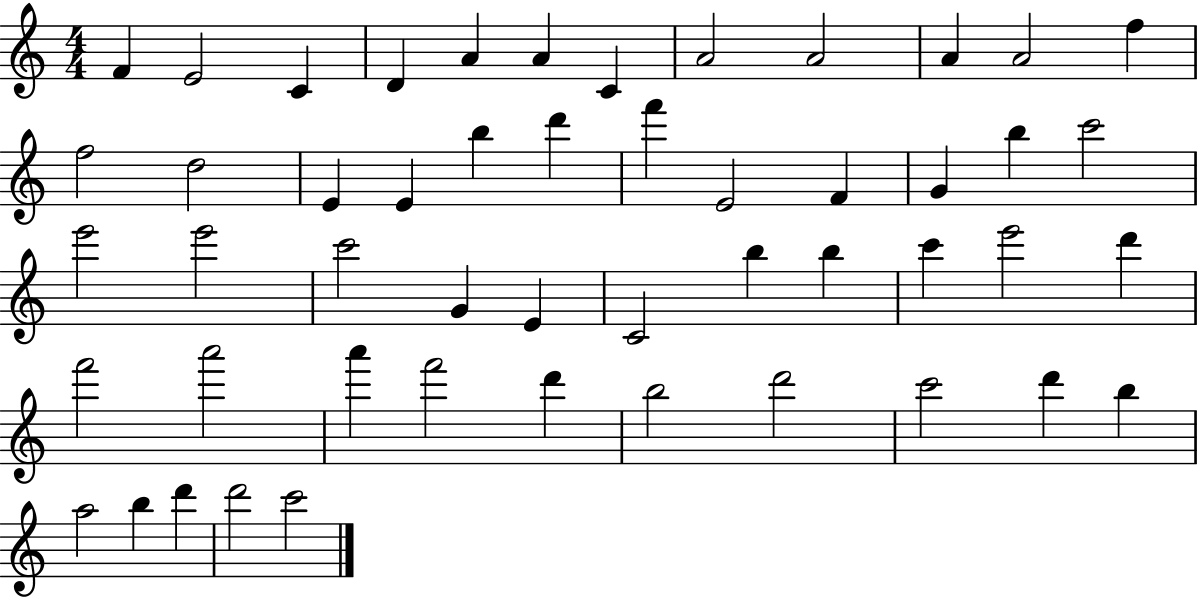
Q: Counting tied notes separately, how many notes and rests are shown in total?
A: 50